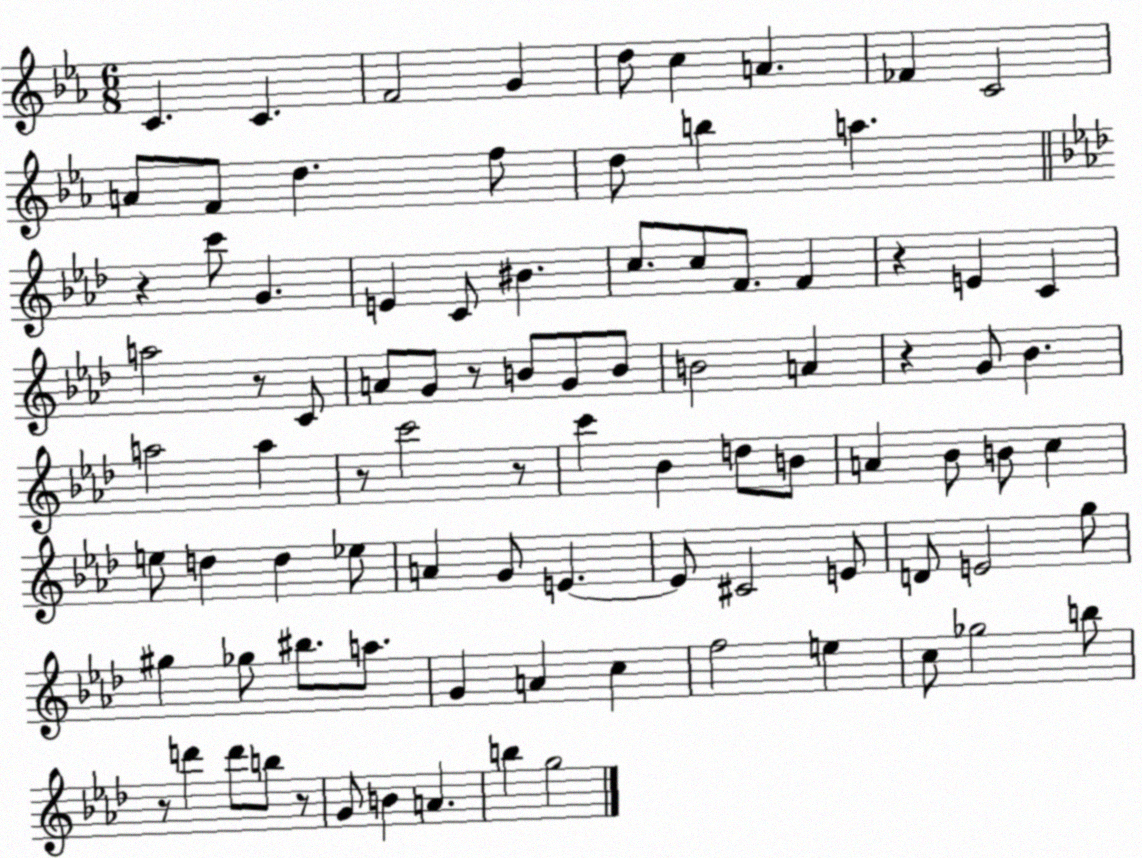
X:1
T:
M:6/8
L:1/8
K:Eb
C3 C3 | F4 G2 | d c2 =A3 | _F2 C4 |
=A F d3 f | d =b2 =a3 ||
K:Ab
z2 c' G3 | =E2 C ^B3 | c3/2 c F3/2 F2 | z2 =E2 C2 |
=a4 z C | =A G z =B G =B | =B4 =A2 | z2 G B3 |
=a4 =a2 | z c'4 z | c'2 B2 =d =B | =A2 B =B c2 |
=e =d2 =d2 _e | =A2 G =E3- | =E ^C4 =E | =D =E4 g |
^g2 _g ^b3/2 =a3/2 | G2 =A2 c2 | f4 =e2 | c _g4 =b |
z =d'2 =d' =b z | G =B2 =A3 | =b2 g4 |]